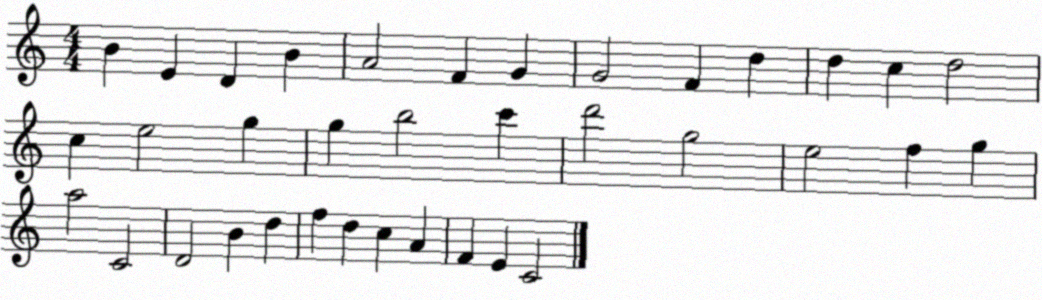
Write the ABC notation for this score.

X:1
T:
M:4/4
L:1/8
K:C
B2 E2 D2 B2 | A4 F2 G2 | G4 F2 d2 | d2 c2 d4 |
c2 e4 g2 | g2 b4 c'2 | d'4 g4 | e4 f2 g2 |
a4 C4 | D4 B2 d2 | f2 d2 c2 A2 | F2 E2 C4 |]